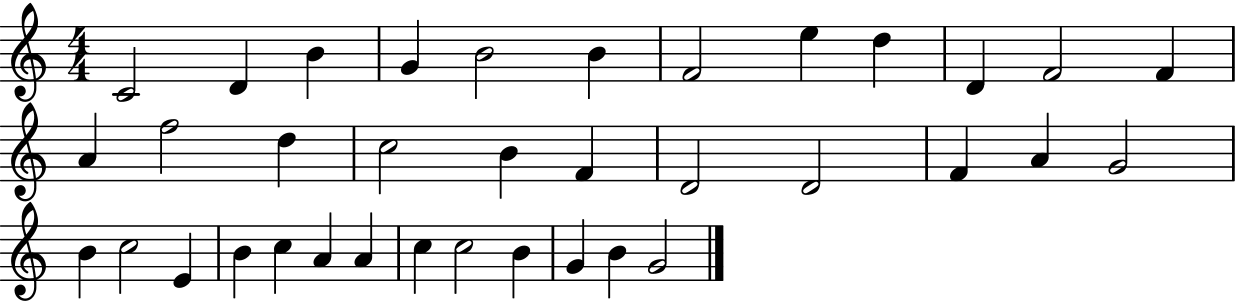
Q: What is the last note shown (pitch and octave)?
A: G4